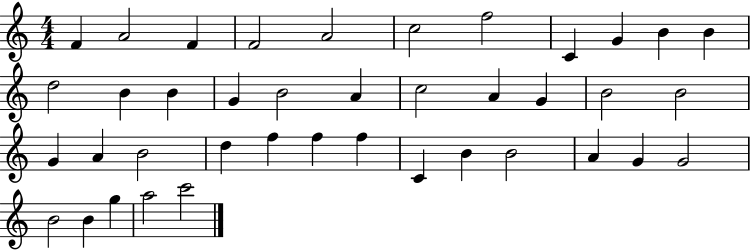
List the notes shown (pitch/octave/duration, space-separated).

F4/q A4/h F4/q F4/h A4/h C5/h F5/h C4/q G4/q B4/q B4/q D5/h B4/q B4/q G4/q B4/h A4/q C5/h A4/q G4/q B4/h B4/h G4/q A4/q B4/h D5/q F5/q F5/q F5/q C4/q B4/q B4/h A4/q G4/q G4/h B4/h B4/q G5/q A5/h C6/h